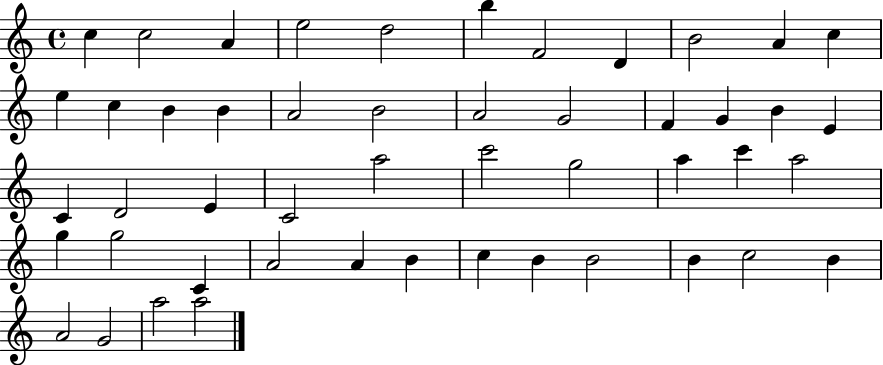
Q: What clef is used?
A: treble